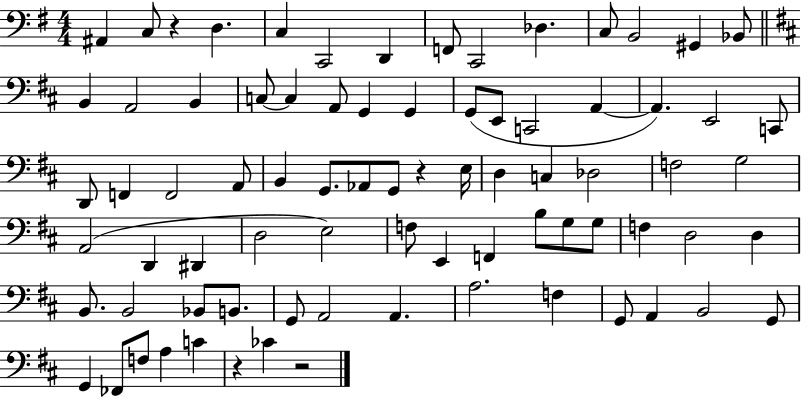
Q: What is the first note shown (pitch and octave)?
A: A#2